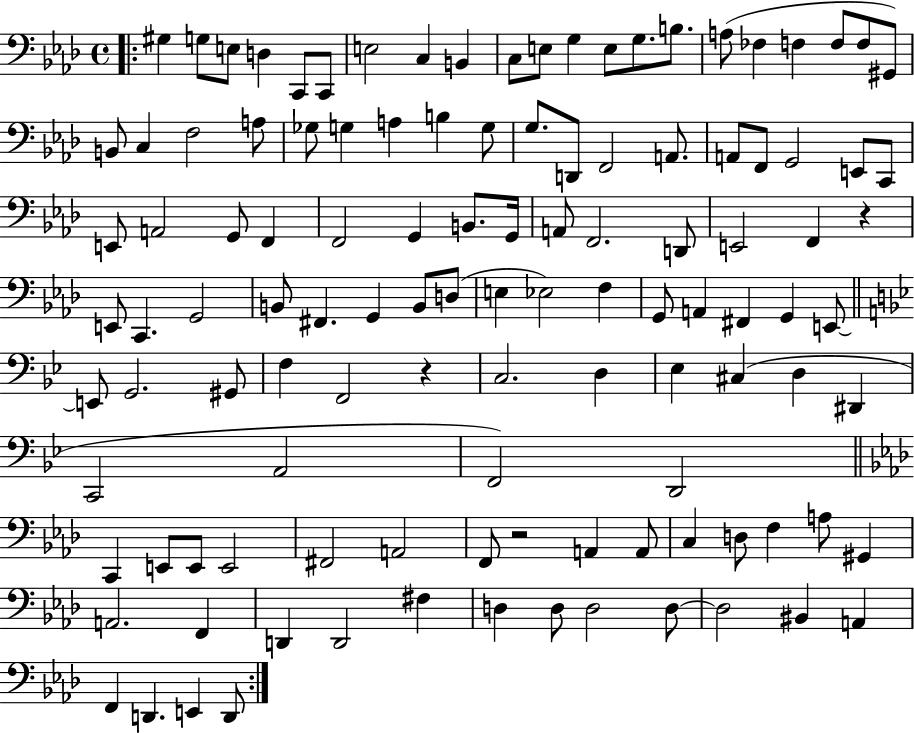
{
  \clef bass
  \time 4/4
  \defaultTimeSignature
  \key aes \major
  \repeat volta 2 { \bar ".|:" gis4 g8 e8 d4 c,8 c,8 | e2 c4 b,4 | c8 e8 g4 e8 g8. b8. | a8( fes4 f4 f8 f8 gis,8) | \break b,8 c4 f2 a8 | ges8 g4 a4 b4 g8 | g8. d,8 f,2 a,8. | a,8 f,8 g,2 e,8 c,8 | \break e,8 a,2 g,8 f,4 | f,2 g,4 b,8. g,16 | a,8 f,2. d,8 | e,2 f,4 r4 | \break e,8 c,4. g,2 | b,8 fis,4. g,4 b,8 d8( | e4 ees2) f4 | g,8 a,4 fis,4 g,4 e,8~ | \break \bar "||" \break \key bes \major e,8 g,2. gis,8 | f4 f,2 r4 | c2. d4 | ees4 cis4( d4 dis,4 | \break c,2 a,2 | f,2) d,2 | \bar "||" \break \key aes \major c,4 e,8 e,8 e,2 | fis,2 a,2 | f,8 r2 a,4 a,8 | c4 d8 f4 a8 gis,4 | \break a,2. f,4 | d,4 d,2 fis4 | d4 d8 d2 d8~ | d2 bis,4 a,4 | \break f,4 d,4. e,4 d,8 | }
}